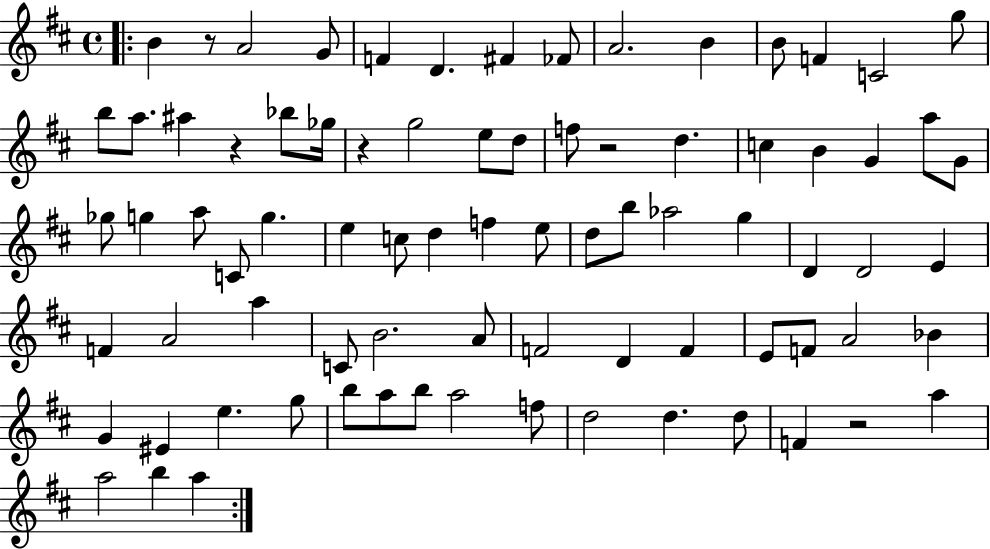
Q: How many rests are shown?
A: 5